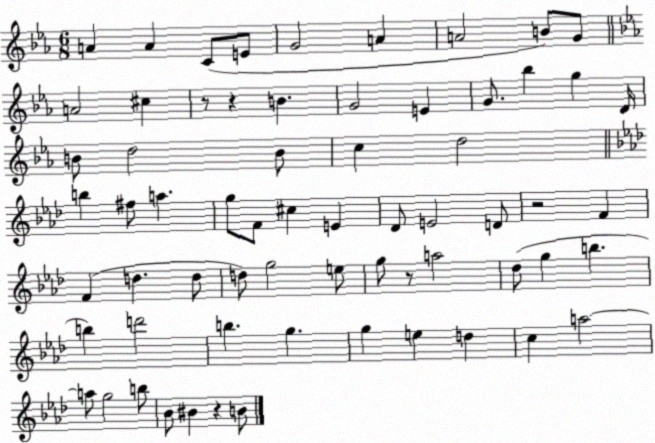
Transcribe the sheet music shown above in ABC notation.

X:1
T:
M:6/8
L:1/8
K:Eb
=A2 =A2 (C =E | G4 =A2 | =A4 =B) G ||
K:Eb
=A4 ^c2 | z z2 =B3 | G4 =E2 | G3/2 b2 g2 D/2 |
=B d4 =B | c2 d4 ||
K:Ab
=b2 ^f =a3 | g F ^c2 =E2 | D =E4 =D | z4 F2 |
(F2 =d3 =d | =d) g4 =e | g z =a4 | (d g2 =b3 |
=b2) =d'4 | =b3 g3 | g2 =e2 =d2 | c2 =a4- |
=a g4 =b | B ^B2 z2 =B |]